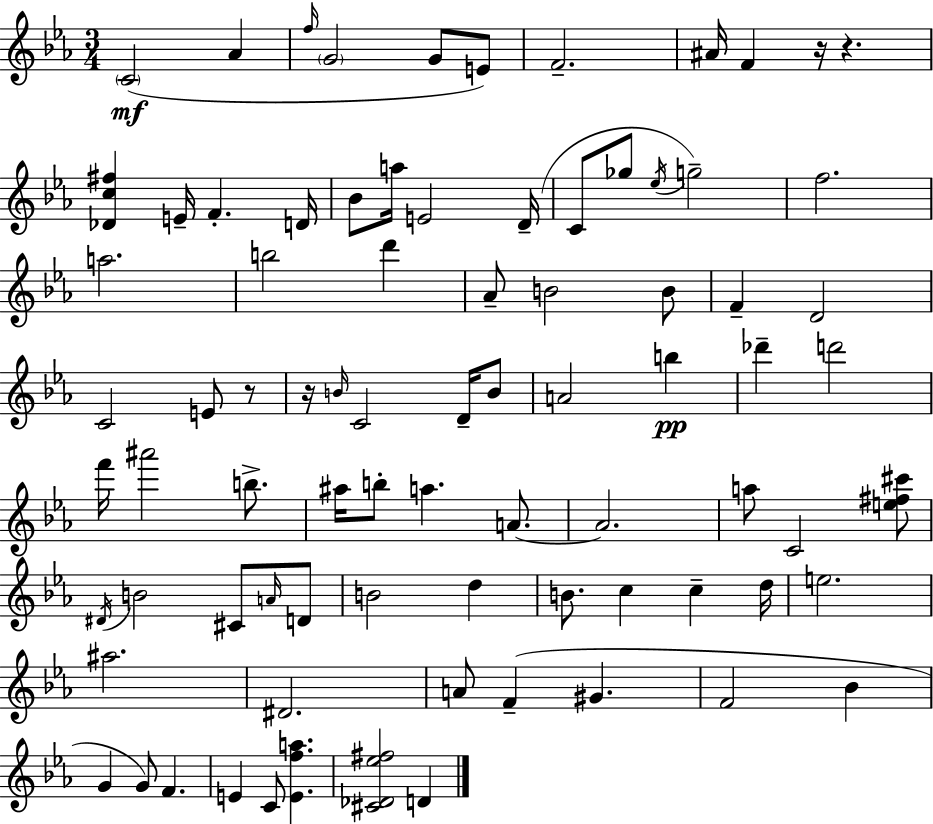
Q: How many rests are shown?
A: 4